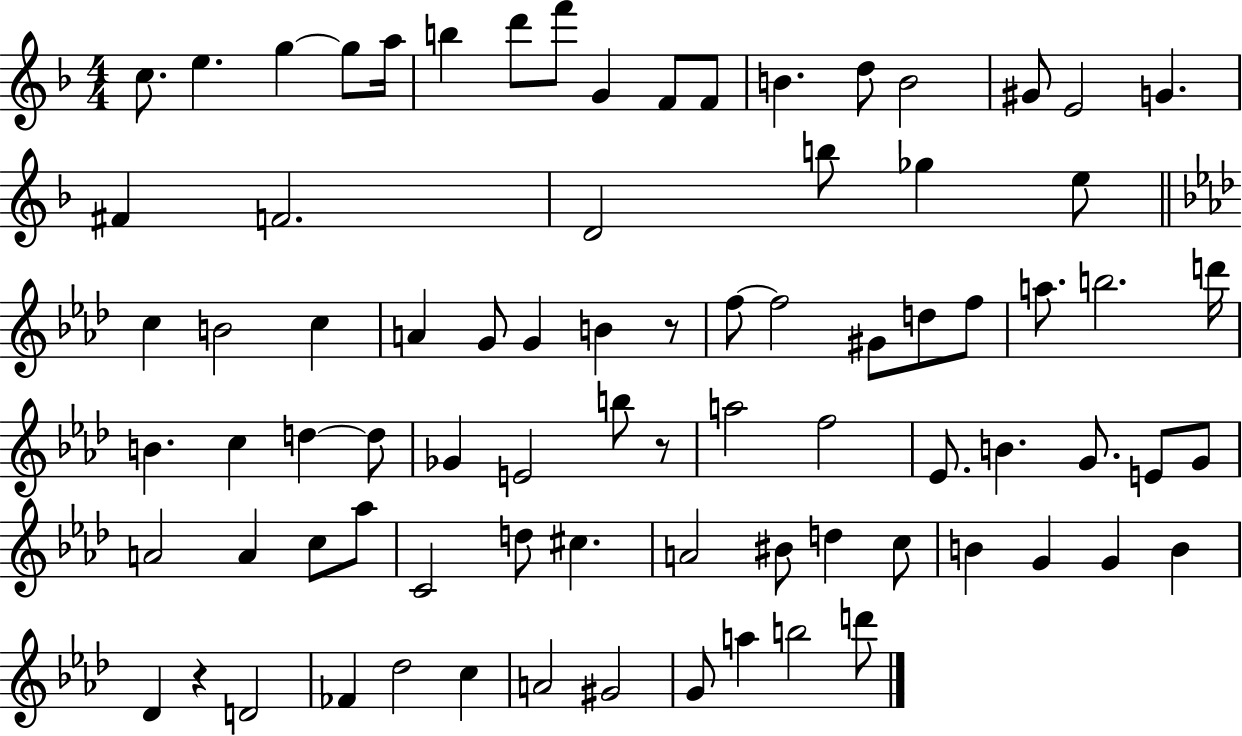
X:1
T:
M:4/4
L:1/8
K:F
c3/2 e3 g2- g a/2 | =b2 d' f' G2 F F | =B3 d =B4 | ^G E4 =G3 |
^F2 =F6 | D4 =b _g2 e ||
K:Fm
c2 =B4 c2 | =A2 G G2 =B2 z | f- f4 ^G =d f | =a3/2 =b6 =d'/2 |
=B3 c2 =d2- =d | _G2 =E4 =b z | =a4 f4 | E3/2 =B3 G3/2 =E G |
=A4 =A2 c _a | C4 =d ^c3 | =A4 ^B =d2 c | =B2 G2 G2 =B2 |
D2 z2 =D4 | _F2 d4 c2 | =A4 ^G4 | G =a2 =b4 =d' |]